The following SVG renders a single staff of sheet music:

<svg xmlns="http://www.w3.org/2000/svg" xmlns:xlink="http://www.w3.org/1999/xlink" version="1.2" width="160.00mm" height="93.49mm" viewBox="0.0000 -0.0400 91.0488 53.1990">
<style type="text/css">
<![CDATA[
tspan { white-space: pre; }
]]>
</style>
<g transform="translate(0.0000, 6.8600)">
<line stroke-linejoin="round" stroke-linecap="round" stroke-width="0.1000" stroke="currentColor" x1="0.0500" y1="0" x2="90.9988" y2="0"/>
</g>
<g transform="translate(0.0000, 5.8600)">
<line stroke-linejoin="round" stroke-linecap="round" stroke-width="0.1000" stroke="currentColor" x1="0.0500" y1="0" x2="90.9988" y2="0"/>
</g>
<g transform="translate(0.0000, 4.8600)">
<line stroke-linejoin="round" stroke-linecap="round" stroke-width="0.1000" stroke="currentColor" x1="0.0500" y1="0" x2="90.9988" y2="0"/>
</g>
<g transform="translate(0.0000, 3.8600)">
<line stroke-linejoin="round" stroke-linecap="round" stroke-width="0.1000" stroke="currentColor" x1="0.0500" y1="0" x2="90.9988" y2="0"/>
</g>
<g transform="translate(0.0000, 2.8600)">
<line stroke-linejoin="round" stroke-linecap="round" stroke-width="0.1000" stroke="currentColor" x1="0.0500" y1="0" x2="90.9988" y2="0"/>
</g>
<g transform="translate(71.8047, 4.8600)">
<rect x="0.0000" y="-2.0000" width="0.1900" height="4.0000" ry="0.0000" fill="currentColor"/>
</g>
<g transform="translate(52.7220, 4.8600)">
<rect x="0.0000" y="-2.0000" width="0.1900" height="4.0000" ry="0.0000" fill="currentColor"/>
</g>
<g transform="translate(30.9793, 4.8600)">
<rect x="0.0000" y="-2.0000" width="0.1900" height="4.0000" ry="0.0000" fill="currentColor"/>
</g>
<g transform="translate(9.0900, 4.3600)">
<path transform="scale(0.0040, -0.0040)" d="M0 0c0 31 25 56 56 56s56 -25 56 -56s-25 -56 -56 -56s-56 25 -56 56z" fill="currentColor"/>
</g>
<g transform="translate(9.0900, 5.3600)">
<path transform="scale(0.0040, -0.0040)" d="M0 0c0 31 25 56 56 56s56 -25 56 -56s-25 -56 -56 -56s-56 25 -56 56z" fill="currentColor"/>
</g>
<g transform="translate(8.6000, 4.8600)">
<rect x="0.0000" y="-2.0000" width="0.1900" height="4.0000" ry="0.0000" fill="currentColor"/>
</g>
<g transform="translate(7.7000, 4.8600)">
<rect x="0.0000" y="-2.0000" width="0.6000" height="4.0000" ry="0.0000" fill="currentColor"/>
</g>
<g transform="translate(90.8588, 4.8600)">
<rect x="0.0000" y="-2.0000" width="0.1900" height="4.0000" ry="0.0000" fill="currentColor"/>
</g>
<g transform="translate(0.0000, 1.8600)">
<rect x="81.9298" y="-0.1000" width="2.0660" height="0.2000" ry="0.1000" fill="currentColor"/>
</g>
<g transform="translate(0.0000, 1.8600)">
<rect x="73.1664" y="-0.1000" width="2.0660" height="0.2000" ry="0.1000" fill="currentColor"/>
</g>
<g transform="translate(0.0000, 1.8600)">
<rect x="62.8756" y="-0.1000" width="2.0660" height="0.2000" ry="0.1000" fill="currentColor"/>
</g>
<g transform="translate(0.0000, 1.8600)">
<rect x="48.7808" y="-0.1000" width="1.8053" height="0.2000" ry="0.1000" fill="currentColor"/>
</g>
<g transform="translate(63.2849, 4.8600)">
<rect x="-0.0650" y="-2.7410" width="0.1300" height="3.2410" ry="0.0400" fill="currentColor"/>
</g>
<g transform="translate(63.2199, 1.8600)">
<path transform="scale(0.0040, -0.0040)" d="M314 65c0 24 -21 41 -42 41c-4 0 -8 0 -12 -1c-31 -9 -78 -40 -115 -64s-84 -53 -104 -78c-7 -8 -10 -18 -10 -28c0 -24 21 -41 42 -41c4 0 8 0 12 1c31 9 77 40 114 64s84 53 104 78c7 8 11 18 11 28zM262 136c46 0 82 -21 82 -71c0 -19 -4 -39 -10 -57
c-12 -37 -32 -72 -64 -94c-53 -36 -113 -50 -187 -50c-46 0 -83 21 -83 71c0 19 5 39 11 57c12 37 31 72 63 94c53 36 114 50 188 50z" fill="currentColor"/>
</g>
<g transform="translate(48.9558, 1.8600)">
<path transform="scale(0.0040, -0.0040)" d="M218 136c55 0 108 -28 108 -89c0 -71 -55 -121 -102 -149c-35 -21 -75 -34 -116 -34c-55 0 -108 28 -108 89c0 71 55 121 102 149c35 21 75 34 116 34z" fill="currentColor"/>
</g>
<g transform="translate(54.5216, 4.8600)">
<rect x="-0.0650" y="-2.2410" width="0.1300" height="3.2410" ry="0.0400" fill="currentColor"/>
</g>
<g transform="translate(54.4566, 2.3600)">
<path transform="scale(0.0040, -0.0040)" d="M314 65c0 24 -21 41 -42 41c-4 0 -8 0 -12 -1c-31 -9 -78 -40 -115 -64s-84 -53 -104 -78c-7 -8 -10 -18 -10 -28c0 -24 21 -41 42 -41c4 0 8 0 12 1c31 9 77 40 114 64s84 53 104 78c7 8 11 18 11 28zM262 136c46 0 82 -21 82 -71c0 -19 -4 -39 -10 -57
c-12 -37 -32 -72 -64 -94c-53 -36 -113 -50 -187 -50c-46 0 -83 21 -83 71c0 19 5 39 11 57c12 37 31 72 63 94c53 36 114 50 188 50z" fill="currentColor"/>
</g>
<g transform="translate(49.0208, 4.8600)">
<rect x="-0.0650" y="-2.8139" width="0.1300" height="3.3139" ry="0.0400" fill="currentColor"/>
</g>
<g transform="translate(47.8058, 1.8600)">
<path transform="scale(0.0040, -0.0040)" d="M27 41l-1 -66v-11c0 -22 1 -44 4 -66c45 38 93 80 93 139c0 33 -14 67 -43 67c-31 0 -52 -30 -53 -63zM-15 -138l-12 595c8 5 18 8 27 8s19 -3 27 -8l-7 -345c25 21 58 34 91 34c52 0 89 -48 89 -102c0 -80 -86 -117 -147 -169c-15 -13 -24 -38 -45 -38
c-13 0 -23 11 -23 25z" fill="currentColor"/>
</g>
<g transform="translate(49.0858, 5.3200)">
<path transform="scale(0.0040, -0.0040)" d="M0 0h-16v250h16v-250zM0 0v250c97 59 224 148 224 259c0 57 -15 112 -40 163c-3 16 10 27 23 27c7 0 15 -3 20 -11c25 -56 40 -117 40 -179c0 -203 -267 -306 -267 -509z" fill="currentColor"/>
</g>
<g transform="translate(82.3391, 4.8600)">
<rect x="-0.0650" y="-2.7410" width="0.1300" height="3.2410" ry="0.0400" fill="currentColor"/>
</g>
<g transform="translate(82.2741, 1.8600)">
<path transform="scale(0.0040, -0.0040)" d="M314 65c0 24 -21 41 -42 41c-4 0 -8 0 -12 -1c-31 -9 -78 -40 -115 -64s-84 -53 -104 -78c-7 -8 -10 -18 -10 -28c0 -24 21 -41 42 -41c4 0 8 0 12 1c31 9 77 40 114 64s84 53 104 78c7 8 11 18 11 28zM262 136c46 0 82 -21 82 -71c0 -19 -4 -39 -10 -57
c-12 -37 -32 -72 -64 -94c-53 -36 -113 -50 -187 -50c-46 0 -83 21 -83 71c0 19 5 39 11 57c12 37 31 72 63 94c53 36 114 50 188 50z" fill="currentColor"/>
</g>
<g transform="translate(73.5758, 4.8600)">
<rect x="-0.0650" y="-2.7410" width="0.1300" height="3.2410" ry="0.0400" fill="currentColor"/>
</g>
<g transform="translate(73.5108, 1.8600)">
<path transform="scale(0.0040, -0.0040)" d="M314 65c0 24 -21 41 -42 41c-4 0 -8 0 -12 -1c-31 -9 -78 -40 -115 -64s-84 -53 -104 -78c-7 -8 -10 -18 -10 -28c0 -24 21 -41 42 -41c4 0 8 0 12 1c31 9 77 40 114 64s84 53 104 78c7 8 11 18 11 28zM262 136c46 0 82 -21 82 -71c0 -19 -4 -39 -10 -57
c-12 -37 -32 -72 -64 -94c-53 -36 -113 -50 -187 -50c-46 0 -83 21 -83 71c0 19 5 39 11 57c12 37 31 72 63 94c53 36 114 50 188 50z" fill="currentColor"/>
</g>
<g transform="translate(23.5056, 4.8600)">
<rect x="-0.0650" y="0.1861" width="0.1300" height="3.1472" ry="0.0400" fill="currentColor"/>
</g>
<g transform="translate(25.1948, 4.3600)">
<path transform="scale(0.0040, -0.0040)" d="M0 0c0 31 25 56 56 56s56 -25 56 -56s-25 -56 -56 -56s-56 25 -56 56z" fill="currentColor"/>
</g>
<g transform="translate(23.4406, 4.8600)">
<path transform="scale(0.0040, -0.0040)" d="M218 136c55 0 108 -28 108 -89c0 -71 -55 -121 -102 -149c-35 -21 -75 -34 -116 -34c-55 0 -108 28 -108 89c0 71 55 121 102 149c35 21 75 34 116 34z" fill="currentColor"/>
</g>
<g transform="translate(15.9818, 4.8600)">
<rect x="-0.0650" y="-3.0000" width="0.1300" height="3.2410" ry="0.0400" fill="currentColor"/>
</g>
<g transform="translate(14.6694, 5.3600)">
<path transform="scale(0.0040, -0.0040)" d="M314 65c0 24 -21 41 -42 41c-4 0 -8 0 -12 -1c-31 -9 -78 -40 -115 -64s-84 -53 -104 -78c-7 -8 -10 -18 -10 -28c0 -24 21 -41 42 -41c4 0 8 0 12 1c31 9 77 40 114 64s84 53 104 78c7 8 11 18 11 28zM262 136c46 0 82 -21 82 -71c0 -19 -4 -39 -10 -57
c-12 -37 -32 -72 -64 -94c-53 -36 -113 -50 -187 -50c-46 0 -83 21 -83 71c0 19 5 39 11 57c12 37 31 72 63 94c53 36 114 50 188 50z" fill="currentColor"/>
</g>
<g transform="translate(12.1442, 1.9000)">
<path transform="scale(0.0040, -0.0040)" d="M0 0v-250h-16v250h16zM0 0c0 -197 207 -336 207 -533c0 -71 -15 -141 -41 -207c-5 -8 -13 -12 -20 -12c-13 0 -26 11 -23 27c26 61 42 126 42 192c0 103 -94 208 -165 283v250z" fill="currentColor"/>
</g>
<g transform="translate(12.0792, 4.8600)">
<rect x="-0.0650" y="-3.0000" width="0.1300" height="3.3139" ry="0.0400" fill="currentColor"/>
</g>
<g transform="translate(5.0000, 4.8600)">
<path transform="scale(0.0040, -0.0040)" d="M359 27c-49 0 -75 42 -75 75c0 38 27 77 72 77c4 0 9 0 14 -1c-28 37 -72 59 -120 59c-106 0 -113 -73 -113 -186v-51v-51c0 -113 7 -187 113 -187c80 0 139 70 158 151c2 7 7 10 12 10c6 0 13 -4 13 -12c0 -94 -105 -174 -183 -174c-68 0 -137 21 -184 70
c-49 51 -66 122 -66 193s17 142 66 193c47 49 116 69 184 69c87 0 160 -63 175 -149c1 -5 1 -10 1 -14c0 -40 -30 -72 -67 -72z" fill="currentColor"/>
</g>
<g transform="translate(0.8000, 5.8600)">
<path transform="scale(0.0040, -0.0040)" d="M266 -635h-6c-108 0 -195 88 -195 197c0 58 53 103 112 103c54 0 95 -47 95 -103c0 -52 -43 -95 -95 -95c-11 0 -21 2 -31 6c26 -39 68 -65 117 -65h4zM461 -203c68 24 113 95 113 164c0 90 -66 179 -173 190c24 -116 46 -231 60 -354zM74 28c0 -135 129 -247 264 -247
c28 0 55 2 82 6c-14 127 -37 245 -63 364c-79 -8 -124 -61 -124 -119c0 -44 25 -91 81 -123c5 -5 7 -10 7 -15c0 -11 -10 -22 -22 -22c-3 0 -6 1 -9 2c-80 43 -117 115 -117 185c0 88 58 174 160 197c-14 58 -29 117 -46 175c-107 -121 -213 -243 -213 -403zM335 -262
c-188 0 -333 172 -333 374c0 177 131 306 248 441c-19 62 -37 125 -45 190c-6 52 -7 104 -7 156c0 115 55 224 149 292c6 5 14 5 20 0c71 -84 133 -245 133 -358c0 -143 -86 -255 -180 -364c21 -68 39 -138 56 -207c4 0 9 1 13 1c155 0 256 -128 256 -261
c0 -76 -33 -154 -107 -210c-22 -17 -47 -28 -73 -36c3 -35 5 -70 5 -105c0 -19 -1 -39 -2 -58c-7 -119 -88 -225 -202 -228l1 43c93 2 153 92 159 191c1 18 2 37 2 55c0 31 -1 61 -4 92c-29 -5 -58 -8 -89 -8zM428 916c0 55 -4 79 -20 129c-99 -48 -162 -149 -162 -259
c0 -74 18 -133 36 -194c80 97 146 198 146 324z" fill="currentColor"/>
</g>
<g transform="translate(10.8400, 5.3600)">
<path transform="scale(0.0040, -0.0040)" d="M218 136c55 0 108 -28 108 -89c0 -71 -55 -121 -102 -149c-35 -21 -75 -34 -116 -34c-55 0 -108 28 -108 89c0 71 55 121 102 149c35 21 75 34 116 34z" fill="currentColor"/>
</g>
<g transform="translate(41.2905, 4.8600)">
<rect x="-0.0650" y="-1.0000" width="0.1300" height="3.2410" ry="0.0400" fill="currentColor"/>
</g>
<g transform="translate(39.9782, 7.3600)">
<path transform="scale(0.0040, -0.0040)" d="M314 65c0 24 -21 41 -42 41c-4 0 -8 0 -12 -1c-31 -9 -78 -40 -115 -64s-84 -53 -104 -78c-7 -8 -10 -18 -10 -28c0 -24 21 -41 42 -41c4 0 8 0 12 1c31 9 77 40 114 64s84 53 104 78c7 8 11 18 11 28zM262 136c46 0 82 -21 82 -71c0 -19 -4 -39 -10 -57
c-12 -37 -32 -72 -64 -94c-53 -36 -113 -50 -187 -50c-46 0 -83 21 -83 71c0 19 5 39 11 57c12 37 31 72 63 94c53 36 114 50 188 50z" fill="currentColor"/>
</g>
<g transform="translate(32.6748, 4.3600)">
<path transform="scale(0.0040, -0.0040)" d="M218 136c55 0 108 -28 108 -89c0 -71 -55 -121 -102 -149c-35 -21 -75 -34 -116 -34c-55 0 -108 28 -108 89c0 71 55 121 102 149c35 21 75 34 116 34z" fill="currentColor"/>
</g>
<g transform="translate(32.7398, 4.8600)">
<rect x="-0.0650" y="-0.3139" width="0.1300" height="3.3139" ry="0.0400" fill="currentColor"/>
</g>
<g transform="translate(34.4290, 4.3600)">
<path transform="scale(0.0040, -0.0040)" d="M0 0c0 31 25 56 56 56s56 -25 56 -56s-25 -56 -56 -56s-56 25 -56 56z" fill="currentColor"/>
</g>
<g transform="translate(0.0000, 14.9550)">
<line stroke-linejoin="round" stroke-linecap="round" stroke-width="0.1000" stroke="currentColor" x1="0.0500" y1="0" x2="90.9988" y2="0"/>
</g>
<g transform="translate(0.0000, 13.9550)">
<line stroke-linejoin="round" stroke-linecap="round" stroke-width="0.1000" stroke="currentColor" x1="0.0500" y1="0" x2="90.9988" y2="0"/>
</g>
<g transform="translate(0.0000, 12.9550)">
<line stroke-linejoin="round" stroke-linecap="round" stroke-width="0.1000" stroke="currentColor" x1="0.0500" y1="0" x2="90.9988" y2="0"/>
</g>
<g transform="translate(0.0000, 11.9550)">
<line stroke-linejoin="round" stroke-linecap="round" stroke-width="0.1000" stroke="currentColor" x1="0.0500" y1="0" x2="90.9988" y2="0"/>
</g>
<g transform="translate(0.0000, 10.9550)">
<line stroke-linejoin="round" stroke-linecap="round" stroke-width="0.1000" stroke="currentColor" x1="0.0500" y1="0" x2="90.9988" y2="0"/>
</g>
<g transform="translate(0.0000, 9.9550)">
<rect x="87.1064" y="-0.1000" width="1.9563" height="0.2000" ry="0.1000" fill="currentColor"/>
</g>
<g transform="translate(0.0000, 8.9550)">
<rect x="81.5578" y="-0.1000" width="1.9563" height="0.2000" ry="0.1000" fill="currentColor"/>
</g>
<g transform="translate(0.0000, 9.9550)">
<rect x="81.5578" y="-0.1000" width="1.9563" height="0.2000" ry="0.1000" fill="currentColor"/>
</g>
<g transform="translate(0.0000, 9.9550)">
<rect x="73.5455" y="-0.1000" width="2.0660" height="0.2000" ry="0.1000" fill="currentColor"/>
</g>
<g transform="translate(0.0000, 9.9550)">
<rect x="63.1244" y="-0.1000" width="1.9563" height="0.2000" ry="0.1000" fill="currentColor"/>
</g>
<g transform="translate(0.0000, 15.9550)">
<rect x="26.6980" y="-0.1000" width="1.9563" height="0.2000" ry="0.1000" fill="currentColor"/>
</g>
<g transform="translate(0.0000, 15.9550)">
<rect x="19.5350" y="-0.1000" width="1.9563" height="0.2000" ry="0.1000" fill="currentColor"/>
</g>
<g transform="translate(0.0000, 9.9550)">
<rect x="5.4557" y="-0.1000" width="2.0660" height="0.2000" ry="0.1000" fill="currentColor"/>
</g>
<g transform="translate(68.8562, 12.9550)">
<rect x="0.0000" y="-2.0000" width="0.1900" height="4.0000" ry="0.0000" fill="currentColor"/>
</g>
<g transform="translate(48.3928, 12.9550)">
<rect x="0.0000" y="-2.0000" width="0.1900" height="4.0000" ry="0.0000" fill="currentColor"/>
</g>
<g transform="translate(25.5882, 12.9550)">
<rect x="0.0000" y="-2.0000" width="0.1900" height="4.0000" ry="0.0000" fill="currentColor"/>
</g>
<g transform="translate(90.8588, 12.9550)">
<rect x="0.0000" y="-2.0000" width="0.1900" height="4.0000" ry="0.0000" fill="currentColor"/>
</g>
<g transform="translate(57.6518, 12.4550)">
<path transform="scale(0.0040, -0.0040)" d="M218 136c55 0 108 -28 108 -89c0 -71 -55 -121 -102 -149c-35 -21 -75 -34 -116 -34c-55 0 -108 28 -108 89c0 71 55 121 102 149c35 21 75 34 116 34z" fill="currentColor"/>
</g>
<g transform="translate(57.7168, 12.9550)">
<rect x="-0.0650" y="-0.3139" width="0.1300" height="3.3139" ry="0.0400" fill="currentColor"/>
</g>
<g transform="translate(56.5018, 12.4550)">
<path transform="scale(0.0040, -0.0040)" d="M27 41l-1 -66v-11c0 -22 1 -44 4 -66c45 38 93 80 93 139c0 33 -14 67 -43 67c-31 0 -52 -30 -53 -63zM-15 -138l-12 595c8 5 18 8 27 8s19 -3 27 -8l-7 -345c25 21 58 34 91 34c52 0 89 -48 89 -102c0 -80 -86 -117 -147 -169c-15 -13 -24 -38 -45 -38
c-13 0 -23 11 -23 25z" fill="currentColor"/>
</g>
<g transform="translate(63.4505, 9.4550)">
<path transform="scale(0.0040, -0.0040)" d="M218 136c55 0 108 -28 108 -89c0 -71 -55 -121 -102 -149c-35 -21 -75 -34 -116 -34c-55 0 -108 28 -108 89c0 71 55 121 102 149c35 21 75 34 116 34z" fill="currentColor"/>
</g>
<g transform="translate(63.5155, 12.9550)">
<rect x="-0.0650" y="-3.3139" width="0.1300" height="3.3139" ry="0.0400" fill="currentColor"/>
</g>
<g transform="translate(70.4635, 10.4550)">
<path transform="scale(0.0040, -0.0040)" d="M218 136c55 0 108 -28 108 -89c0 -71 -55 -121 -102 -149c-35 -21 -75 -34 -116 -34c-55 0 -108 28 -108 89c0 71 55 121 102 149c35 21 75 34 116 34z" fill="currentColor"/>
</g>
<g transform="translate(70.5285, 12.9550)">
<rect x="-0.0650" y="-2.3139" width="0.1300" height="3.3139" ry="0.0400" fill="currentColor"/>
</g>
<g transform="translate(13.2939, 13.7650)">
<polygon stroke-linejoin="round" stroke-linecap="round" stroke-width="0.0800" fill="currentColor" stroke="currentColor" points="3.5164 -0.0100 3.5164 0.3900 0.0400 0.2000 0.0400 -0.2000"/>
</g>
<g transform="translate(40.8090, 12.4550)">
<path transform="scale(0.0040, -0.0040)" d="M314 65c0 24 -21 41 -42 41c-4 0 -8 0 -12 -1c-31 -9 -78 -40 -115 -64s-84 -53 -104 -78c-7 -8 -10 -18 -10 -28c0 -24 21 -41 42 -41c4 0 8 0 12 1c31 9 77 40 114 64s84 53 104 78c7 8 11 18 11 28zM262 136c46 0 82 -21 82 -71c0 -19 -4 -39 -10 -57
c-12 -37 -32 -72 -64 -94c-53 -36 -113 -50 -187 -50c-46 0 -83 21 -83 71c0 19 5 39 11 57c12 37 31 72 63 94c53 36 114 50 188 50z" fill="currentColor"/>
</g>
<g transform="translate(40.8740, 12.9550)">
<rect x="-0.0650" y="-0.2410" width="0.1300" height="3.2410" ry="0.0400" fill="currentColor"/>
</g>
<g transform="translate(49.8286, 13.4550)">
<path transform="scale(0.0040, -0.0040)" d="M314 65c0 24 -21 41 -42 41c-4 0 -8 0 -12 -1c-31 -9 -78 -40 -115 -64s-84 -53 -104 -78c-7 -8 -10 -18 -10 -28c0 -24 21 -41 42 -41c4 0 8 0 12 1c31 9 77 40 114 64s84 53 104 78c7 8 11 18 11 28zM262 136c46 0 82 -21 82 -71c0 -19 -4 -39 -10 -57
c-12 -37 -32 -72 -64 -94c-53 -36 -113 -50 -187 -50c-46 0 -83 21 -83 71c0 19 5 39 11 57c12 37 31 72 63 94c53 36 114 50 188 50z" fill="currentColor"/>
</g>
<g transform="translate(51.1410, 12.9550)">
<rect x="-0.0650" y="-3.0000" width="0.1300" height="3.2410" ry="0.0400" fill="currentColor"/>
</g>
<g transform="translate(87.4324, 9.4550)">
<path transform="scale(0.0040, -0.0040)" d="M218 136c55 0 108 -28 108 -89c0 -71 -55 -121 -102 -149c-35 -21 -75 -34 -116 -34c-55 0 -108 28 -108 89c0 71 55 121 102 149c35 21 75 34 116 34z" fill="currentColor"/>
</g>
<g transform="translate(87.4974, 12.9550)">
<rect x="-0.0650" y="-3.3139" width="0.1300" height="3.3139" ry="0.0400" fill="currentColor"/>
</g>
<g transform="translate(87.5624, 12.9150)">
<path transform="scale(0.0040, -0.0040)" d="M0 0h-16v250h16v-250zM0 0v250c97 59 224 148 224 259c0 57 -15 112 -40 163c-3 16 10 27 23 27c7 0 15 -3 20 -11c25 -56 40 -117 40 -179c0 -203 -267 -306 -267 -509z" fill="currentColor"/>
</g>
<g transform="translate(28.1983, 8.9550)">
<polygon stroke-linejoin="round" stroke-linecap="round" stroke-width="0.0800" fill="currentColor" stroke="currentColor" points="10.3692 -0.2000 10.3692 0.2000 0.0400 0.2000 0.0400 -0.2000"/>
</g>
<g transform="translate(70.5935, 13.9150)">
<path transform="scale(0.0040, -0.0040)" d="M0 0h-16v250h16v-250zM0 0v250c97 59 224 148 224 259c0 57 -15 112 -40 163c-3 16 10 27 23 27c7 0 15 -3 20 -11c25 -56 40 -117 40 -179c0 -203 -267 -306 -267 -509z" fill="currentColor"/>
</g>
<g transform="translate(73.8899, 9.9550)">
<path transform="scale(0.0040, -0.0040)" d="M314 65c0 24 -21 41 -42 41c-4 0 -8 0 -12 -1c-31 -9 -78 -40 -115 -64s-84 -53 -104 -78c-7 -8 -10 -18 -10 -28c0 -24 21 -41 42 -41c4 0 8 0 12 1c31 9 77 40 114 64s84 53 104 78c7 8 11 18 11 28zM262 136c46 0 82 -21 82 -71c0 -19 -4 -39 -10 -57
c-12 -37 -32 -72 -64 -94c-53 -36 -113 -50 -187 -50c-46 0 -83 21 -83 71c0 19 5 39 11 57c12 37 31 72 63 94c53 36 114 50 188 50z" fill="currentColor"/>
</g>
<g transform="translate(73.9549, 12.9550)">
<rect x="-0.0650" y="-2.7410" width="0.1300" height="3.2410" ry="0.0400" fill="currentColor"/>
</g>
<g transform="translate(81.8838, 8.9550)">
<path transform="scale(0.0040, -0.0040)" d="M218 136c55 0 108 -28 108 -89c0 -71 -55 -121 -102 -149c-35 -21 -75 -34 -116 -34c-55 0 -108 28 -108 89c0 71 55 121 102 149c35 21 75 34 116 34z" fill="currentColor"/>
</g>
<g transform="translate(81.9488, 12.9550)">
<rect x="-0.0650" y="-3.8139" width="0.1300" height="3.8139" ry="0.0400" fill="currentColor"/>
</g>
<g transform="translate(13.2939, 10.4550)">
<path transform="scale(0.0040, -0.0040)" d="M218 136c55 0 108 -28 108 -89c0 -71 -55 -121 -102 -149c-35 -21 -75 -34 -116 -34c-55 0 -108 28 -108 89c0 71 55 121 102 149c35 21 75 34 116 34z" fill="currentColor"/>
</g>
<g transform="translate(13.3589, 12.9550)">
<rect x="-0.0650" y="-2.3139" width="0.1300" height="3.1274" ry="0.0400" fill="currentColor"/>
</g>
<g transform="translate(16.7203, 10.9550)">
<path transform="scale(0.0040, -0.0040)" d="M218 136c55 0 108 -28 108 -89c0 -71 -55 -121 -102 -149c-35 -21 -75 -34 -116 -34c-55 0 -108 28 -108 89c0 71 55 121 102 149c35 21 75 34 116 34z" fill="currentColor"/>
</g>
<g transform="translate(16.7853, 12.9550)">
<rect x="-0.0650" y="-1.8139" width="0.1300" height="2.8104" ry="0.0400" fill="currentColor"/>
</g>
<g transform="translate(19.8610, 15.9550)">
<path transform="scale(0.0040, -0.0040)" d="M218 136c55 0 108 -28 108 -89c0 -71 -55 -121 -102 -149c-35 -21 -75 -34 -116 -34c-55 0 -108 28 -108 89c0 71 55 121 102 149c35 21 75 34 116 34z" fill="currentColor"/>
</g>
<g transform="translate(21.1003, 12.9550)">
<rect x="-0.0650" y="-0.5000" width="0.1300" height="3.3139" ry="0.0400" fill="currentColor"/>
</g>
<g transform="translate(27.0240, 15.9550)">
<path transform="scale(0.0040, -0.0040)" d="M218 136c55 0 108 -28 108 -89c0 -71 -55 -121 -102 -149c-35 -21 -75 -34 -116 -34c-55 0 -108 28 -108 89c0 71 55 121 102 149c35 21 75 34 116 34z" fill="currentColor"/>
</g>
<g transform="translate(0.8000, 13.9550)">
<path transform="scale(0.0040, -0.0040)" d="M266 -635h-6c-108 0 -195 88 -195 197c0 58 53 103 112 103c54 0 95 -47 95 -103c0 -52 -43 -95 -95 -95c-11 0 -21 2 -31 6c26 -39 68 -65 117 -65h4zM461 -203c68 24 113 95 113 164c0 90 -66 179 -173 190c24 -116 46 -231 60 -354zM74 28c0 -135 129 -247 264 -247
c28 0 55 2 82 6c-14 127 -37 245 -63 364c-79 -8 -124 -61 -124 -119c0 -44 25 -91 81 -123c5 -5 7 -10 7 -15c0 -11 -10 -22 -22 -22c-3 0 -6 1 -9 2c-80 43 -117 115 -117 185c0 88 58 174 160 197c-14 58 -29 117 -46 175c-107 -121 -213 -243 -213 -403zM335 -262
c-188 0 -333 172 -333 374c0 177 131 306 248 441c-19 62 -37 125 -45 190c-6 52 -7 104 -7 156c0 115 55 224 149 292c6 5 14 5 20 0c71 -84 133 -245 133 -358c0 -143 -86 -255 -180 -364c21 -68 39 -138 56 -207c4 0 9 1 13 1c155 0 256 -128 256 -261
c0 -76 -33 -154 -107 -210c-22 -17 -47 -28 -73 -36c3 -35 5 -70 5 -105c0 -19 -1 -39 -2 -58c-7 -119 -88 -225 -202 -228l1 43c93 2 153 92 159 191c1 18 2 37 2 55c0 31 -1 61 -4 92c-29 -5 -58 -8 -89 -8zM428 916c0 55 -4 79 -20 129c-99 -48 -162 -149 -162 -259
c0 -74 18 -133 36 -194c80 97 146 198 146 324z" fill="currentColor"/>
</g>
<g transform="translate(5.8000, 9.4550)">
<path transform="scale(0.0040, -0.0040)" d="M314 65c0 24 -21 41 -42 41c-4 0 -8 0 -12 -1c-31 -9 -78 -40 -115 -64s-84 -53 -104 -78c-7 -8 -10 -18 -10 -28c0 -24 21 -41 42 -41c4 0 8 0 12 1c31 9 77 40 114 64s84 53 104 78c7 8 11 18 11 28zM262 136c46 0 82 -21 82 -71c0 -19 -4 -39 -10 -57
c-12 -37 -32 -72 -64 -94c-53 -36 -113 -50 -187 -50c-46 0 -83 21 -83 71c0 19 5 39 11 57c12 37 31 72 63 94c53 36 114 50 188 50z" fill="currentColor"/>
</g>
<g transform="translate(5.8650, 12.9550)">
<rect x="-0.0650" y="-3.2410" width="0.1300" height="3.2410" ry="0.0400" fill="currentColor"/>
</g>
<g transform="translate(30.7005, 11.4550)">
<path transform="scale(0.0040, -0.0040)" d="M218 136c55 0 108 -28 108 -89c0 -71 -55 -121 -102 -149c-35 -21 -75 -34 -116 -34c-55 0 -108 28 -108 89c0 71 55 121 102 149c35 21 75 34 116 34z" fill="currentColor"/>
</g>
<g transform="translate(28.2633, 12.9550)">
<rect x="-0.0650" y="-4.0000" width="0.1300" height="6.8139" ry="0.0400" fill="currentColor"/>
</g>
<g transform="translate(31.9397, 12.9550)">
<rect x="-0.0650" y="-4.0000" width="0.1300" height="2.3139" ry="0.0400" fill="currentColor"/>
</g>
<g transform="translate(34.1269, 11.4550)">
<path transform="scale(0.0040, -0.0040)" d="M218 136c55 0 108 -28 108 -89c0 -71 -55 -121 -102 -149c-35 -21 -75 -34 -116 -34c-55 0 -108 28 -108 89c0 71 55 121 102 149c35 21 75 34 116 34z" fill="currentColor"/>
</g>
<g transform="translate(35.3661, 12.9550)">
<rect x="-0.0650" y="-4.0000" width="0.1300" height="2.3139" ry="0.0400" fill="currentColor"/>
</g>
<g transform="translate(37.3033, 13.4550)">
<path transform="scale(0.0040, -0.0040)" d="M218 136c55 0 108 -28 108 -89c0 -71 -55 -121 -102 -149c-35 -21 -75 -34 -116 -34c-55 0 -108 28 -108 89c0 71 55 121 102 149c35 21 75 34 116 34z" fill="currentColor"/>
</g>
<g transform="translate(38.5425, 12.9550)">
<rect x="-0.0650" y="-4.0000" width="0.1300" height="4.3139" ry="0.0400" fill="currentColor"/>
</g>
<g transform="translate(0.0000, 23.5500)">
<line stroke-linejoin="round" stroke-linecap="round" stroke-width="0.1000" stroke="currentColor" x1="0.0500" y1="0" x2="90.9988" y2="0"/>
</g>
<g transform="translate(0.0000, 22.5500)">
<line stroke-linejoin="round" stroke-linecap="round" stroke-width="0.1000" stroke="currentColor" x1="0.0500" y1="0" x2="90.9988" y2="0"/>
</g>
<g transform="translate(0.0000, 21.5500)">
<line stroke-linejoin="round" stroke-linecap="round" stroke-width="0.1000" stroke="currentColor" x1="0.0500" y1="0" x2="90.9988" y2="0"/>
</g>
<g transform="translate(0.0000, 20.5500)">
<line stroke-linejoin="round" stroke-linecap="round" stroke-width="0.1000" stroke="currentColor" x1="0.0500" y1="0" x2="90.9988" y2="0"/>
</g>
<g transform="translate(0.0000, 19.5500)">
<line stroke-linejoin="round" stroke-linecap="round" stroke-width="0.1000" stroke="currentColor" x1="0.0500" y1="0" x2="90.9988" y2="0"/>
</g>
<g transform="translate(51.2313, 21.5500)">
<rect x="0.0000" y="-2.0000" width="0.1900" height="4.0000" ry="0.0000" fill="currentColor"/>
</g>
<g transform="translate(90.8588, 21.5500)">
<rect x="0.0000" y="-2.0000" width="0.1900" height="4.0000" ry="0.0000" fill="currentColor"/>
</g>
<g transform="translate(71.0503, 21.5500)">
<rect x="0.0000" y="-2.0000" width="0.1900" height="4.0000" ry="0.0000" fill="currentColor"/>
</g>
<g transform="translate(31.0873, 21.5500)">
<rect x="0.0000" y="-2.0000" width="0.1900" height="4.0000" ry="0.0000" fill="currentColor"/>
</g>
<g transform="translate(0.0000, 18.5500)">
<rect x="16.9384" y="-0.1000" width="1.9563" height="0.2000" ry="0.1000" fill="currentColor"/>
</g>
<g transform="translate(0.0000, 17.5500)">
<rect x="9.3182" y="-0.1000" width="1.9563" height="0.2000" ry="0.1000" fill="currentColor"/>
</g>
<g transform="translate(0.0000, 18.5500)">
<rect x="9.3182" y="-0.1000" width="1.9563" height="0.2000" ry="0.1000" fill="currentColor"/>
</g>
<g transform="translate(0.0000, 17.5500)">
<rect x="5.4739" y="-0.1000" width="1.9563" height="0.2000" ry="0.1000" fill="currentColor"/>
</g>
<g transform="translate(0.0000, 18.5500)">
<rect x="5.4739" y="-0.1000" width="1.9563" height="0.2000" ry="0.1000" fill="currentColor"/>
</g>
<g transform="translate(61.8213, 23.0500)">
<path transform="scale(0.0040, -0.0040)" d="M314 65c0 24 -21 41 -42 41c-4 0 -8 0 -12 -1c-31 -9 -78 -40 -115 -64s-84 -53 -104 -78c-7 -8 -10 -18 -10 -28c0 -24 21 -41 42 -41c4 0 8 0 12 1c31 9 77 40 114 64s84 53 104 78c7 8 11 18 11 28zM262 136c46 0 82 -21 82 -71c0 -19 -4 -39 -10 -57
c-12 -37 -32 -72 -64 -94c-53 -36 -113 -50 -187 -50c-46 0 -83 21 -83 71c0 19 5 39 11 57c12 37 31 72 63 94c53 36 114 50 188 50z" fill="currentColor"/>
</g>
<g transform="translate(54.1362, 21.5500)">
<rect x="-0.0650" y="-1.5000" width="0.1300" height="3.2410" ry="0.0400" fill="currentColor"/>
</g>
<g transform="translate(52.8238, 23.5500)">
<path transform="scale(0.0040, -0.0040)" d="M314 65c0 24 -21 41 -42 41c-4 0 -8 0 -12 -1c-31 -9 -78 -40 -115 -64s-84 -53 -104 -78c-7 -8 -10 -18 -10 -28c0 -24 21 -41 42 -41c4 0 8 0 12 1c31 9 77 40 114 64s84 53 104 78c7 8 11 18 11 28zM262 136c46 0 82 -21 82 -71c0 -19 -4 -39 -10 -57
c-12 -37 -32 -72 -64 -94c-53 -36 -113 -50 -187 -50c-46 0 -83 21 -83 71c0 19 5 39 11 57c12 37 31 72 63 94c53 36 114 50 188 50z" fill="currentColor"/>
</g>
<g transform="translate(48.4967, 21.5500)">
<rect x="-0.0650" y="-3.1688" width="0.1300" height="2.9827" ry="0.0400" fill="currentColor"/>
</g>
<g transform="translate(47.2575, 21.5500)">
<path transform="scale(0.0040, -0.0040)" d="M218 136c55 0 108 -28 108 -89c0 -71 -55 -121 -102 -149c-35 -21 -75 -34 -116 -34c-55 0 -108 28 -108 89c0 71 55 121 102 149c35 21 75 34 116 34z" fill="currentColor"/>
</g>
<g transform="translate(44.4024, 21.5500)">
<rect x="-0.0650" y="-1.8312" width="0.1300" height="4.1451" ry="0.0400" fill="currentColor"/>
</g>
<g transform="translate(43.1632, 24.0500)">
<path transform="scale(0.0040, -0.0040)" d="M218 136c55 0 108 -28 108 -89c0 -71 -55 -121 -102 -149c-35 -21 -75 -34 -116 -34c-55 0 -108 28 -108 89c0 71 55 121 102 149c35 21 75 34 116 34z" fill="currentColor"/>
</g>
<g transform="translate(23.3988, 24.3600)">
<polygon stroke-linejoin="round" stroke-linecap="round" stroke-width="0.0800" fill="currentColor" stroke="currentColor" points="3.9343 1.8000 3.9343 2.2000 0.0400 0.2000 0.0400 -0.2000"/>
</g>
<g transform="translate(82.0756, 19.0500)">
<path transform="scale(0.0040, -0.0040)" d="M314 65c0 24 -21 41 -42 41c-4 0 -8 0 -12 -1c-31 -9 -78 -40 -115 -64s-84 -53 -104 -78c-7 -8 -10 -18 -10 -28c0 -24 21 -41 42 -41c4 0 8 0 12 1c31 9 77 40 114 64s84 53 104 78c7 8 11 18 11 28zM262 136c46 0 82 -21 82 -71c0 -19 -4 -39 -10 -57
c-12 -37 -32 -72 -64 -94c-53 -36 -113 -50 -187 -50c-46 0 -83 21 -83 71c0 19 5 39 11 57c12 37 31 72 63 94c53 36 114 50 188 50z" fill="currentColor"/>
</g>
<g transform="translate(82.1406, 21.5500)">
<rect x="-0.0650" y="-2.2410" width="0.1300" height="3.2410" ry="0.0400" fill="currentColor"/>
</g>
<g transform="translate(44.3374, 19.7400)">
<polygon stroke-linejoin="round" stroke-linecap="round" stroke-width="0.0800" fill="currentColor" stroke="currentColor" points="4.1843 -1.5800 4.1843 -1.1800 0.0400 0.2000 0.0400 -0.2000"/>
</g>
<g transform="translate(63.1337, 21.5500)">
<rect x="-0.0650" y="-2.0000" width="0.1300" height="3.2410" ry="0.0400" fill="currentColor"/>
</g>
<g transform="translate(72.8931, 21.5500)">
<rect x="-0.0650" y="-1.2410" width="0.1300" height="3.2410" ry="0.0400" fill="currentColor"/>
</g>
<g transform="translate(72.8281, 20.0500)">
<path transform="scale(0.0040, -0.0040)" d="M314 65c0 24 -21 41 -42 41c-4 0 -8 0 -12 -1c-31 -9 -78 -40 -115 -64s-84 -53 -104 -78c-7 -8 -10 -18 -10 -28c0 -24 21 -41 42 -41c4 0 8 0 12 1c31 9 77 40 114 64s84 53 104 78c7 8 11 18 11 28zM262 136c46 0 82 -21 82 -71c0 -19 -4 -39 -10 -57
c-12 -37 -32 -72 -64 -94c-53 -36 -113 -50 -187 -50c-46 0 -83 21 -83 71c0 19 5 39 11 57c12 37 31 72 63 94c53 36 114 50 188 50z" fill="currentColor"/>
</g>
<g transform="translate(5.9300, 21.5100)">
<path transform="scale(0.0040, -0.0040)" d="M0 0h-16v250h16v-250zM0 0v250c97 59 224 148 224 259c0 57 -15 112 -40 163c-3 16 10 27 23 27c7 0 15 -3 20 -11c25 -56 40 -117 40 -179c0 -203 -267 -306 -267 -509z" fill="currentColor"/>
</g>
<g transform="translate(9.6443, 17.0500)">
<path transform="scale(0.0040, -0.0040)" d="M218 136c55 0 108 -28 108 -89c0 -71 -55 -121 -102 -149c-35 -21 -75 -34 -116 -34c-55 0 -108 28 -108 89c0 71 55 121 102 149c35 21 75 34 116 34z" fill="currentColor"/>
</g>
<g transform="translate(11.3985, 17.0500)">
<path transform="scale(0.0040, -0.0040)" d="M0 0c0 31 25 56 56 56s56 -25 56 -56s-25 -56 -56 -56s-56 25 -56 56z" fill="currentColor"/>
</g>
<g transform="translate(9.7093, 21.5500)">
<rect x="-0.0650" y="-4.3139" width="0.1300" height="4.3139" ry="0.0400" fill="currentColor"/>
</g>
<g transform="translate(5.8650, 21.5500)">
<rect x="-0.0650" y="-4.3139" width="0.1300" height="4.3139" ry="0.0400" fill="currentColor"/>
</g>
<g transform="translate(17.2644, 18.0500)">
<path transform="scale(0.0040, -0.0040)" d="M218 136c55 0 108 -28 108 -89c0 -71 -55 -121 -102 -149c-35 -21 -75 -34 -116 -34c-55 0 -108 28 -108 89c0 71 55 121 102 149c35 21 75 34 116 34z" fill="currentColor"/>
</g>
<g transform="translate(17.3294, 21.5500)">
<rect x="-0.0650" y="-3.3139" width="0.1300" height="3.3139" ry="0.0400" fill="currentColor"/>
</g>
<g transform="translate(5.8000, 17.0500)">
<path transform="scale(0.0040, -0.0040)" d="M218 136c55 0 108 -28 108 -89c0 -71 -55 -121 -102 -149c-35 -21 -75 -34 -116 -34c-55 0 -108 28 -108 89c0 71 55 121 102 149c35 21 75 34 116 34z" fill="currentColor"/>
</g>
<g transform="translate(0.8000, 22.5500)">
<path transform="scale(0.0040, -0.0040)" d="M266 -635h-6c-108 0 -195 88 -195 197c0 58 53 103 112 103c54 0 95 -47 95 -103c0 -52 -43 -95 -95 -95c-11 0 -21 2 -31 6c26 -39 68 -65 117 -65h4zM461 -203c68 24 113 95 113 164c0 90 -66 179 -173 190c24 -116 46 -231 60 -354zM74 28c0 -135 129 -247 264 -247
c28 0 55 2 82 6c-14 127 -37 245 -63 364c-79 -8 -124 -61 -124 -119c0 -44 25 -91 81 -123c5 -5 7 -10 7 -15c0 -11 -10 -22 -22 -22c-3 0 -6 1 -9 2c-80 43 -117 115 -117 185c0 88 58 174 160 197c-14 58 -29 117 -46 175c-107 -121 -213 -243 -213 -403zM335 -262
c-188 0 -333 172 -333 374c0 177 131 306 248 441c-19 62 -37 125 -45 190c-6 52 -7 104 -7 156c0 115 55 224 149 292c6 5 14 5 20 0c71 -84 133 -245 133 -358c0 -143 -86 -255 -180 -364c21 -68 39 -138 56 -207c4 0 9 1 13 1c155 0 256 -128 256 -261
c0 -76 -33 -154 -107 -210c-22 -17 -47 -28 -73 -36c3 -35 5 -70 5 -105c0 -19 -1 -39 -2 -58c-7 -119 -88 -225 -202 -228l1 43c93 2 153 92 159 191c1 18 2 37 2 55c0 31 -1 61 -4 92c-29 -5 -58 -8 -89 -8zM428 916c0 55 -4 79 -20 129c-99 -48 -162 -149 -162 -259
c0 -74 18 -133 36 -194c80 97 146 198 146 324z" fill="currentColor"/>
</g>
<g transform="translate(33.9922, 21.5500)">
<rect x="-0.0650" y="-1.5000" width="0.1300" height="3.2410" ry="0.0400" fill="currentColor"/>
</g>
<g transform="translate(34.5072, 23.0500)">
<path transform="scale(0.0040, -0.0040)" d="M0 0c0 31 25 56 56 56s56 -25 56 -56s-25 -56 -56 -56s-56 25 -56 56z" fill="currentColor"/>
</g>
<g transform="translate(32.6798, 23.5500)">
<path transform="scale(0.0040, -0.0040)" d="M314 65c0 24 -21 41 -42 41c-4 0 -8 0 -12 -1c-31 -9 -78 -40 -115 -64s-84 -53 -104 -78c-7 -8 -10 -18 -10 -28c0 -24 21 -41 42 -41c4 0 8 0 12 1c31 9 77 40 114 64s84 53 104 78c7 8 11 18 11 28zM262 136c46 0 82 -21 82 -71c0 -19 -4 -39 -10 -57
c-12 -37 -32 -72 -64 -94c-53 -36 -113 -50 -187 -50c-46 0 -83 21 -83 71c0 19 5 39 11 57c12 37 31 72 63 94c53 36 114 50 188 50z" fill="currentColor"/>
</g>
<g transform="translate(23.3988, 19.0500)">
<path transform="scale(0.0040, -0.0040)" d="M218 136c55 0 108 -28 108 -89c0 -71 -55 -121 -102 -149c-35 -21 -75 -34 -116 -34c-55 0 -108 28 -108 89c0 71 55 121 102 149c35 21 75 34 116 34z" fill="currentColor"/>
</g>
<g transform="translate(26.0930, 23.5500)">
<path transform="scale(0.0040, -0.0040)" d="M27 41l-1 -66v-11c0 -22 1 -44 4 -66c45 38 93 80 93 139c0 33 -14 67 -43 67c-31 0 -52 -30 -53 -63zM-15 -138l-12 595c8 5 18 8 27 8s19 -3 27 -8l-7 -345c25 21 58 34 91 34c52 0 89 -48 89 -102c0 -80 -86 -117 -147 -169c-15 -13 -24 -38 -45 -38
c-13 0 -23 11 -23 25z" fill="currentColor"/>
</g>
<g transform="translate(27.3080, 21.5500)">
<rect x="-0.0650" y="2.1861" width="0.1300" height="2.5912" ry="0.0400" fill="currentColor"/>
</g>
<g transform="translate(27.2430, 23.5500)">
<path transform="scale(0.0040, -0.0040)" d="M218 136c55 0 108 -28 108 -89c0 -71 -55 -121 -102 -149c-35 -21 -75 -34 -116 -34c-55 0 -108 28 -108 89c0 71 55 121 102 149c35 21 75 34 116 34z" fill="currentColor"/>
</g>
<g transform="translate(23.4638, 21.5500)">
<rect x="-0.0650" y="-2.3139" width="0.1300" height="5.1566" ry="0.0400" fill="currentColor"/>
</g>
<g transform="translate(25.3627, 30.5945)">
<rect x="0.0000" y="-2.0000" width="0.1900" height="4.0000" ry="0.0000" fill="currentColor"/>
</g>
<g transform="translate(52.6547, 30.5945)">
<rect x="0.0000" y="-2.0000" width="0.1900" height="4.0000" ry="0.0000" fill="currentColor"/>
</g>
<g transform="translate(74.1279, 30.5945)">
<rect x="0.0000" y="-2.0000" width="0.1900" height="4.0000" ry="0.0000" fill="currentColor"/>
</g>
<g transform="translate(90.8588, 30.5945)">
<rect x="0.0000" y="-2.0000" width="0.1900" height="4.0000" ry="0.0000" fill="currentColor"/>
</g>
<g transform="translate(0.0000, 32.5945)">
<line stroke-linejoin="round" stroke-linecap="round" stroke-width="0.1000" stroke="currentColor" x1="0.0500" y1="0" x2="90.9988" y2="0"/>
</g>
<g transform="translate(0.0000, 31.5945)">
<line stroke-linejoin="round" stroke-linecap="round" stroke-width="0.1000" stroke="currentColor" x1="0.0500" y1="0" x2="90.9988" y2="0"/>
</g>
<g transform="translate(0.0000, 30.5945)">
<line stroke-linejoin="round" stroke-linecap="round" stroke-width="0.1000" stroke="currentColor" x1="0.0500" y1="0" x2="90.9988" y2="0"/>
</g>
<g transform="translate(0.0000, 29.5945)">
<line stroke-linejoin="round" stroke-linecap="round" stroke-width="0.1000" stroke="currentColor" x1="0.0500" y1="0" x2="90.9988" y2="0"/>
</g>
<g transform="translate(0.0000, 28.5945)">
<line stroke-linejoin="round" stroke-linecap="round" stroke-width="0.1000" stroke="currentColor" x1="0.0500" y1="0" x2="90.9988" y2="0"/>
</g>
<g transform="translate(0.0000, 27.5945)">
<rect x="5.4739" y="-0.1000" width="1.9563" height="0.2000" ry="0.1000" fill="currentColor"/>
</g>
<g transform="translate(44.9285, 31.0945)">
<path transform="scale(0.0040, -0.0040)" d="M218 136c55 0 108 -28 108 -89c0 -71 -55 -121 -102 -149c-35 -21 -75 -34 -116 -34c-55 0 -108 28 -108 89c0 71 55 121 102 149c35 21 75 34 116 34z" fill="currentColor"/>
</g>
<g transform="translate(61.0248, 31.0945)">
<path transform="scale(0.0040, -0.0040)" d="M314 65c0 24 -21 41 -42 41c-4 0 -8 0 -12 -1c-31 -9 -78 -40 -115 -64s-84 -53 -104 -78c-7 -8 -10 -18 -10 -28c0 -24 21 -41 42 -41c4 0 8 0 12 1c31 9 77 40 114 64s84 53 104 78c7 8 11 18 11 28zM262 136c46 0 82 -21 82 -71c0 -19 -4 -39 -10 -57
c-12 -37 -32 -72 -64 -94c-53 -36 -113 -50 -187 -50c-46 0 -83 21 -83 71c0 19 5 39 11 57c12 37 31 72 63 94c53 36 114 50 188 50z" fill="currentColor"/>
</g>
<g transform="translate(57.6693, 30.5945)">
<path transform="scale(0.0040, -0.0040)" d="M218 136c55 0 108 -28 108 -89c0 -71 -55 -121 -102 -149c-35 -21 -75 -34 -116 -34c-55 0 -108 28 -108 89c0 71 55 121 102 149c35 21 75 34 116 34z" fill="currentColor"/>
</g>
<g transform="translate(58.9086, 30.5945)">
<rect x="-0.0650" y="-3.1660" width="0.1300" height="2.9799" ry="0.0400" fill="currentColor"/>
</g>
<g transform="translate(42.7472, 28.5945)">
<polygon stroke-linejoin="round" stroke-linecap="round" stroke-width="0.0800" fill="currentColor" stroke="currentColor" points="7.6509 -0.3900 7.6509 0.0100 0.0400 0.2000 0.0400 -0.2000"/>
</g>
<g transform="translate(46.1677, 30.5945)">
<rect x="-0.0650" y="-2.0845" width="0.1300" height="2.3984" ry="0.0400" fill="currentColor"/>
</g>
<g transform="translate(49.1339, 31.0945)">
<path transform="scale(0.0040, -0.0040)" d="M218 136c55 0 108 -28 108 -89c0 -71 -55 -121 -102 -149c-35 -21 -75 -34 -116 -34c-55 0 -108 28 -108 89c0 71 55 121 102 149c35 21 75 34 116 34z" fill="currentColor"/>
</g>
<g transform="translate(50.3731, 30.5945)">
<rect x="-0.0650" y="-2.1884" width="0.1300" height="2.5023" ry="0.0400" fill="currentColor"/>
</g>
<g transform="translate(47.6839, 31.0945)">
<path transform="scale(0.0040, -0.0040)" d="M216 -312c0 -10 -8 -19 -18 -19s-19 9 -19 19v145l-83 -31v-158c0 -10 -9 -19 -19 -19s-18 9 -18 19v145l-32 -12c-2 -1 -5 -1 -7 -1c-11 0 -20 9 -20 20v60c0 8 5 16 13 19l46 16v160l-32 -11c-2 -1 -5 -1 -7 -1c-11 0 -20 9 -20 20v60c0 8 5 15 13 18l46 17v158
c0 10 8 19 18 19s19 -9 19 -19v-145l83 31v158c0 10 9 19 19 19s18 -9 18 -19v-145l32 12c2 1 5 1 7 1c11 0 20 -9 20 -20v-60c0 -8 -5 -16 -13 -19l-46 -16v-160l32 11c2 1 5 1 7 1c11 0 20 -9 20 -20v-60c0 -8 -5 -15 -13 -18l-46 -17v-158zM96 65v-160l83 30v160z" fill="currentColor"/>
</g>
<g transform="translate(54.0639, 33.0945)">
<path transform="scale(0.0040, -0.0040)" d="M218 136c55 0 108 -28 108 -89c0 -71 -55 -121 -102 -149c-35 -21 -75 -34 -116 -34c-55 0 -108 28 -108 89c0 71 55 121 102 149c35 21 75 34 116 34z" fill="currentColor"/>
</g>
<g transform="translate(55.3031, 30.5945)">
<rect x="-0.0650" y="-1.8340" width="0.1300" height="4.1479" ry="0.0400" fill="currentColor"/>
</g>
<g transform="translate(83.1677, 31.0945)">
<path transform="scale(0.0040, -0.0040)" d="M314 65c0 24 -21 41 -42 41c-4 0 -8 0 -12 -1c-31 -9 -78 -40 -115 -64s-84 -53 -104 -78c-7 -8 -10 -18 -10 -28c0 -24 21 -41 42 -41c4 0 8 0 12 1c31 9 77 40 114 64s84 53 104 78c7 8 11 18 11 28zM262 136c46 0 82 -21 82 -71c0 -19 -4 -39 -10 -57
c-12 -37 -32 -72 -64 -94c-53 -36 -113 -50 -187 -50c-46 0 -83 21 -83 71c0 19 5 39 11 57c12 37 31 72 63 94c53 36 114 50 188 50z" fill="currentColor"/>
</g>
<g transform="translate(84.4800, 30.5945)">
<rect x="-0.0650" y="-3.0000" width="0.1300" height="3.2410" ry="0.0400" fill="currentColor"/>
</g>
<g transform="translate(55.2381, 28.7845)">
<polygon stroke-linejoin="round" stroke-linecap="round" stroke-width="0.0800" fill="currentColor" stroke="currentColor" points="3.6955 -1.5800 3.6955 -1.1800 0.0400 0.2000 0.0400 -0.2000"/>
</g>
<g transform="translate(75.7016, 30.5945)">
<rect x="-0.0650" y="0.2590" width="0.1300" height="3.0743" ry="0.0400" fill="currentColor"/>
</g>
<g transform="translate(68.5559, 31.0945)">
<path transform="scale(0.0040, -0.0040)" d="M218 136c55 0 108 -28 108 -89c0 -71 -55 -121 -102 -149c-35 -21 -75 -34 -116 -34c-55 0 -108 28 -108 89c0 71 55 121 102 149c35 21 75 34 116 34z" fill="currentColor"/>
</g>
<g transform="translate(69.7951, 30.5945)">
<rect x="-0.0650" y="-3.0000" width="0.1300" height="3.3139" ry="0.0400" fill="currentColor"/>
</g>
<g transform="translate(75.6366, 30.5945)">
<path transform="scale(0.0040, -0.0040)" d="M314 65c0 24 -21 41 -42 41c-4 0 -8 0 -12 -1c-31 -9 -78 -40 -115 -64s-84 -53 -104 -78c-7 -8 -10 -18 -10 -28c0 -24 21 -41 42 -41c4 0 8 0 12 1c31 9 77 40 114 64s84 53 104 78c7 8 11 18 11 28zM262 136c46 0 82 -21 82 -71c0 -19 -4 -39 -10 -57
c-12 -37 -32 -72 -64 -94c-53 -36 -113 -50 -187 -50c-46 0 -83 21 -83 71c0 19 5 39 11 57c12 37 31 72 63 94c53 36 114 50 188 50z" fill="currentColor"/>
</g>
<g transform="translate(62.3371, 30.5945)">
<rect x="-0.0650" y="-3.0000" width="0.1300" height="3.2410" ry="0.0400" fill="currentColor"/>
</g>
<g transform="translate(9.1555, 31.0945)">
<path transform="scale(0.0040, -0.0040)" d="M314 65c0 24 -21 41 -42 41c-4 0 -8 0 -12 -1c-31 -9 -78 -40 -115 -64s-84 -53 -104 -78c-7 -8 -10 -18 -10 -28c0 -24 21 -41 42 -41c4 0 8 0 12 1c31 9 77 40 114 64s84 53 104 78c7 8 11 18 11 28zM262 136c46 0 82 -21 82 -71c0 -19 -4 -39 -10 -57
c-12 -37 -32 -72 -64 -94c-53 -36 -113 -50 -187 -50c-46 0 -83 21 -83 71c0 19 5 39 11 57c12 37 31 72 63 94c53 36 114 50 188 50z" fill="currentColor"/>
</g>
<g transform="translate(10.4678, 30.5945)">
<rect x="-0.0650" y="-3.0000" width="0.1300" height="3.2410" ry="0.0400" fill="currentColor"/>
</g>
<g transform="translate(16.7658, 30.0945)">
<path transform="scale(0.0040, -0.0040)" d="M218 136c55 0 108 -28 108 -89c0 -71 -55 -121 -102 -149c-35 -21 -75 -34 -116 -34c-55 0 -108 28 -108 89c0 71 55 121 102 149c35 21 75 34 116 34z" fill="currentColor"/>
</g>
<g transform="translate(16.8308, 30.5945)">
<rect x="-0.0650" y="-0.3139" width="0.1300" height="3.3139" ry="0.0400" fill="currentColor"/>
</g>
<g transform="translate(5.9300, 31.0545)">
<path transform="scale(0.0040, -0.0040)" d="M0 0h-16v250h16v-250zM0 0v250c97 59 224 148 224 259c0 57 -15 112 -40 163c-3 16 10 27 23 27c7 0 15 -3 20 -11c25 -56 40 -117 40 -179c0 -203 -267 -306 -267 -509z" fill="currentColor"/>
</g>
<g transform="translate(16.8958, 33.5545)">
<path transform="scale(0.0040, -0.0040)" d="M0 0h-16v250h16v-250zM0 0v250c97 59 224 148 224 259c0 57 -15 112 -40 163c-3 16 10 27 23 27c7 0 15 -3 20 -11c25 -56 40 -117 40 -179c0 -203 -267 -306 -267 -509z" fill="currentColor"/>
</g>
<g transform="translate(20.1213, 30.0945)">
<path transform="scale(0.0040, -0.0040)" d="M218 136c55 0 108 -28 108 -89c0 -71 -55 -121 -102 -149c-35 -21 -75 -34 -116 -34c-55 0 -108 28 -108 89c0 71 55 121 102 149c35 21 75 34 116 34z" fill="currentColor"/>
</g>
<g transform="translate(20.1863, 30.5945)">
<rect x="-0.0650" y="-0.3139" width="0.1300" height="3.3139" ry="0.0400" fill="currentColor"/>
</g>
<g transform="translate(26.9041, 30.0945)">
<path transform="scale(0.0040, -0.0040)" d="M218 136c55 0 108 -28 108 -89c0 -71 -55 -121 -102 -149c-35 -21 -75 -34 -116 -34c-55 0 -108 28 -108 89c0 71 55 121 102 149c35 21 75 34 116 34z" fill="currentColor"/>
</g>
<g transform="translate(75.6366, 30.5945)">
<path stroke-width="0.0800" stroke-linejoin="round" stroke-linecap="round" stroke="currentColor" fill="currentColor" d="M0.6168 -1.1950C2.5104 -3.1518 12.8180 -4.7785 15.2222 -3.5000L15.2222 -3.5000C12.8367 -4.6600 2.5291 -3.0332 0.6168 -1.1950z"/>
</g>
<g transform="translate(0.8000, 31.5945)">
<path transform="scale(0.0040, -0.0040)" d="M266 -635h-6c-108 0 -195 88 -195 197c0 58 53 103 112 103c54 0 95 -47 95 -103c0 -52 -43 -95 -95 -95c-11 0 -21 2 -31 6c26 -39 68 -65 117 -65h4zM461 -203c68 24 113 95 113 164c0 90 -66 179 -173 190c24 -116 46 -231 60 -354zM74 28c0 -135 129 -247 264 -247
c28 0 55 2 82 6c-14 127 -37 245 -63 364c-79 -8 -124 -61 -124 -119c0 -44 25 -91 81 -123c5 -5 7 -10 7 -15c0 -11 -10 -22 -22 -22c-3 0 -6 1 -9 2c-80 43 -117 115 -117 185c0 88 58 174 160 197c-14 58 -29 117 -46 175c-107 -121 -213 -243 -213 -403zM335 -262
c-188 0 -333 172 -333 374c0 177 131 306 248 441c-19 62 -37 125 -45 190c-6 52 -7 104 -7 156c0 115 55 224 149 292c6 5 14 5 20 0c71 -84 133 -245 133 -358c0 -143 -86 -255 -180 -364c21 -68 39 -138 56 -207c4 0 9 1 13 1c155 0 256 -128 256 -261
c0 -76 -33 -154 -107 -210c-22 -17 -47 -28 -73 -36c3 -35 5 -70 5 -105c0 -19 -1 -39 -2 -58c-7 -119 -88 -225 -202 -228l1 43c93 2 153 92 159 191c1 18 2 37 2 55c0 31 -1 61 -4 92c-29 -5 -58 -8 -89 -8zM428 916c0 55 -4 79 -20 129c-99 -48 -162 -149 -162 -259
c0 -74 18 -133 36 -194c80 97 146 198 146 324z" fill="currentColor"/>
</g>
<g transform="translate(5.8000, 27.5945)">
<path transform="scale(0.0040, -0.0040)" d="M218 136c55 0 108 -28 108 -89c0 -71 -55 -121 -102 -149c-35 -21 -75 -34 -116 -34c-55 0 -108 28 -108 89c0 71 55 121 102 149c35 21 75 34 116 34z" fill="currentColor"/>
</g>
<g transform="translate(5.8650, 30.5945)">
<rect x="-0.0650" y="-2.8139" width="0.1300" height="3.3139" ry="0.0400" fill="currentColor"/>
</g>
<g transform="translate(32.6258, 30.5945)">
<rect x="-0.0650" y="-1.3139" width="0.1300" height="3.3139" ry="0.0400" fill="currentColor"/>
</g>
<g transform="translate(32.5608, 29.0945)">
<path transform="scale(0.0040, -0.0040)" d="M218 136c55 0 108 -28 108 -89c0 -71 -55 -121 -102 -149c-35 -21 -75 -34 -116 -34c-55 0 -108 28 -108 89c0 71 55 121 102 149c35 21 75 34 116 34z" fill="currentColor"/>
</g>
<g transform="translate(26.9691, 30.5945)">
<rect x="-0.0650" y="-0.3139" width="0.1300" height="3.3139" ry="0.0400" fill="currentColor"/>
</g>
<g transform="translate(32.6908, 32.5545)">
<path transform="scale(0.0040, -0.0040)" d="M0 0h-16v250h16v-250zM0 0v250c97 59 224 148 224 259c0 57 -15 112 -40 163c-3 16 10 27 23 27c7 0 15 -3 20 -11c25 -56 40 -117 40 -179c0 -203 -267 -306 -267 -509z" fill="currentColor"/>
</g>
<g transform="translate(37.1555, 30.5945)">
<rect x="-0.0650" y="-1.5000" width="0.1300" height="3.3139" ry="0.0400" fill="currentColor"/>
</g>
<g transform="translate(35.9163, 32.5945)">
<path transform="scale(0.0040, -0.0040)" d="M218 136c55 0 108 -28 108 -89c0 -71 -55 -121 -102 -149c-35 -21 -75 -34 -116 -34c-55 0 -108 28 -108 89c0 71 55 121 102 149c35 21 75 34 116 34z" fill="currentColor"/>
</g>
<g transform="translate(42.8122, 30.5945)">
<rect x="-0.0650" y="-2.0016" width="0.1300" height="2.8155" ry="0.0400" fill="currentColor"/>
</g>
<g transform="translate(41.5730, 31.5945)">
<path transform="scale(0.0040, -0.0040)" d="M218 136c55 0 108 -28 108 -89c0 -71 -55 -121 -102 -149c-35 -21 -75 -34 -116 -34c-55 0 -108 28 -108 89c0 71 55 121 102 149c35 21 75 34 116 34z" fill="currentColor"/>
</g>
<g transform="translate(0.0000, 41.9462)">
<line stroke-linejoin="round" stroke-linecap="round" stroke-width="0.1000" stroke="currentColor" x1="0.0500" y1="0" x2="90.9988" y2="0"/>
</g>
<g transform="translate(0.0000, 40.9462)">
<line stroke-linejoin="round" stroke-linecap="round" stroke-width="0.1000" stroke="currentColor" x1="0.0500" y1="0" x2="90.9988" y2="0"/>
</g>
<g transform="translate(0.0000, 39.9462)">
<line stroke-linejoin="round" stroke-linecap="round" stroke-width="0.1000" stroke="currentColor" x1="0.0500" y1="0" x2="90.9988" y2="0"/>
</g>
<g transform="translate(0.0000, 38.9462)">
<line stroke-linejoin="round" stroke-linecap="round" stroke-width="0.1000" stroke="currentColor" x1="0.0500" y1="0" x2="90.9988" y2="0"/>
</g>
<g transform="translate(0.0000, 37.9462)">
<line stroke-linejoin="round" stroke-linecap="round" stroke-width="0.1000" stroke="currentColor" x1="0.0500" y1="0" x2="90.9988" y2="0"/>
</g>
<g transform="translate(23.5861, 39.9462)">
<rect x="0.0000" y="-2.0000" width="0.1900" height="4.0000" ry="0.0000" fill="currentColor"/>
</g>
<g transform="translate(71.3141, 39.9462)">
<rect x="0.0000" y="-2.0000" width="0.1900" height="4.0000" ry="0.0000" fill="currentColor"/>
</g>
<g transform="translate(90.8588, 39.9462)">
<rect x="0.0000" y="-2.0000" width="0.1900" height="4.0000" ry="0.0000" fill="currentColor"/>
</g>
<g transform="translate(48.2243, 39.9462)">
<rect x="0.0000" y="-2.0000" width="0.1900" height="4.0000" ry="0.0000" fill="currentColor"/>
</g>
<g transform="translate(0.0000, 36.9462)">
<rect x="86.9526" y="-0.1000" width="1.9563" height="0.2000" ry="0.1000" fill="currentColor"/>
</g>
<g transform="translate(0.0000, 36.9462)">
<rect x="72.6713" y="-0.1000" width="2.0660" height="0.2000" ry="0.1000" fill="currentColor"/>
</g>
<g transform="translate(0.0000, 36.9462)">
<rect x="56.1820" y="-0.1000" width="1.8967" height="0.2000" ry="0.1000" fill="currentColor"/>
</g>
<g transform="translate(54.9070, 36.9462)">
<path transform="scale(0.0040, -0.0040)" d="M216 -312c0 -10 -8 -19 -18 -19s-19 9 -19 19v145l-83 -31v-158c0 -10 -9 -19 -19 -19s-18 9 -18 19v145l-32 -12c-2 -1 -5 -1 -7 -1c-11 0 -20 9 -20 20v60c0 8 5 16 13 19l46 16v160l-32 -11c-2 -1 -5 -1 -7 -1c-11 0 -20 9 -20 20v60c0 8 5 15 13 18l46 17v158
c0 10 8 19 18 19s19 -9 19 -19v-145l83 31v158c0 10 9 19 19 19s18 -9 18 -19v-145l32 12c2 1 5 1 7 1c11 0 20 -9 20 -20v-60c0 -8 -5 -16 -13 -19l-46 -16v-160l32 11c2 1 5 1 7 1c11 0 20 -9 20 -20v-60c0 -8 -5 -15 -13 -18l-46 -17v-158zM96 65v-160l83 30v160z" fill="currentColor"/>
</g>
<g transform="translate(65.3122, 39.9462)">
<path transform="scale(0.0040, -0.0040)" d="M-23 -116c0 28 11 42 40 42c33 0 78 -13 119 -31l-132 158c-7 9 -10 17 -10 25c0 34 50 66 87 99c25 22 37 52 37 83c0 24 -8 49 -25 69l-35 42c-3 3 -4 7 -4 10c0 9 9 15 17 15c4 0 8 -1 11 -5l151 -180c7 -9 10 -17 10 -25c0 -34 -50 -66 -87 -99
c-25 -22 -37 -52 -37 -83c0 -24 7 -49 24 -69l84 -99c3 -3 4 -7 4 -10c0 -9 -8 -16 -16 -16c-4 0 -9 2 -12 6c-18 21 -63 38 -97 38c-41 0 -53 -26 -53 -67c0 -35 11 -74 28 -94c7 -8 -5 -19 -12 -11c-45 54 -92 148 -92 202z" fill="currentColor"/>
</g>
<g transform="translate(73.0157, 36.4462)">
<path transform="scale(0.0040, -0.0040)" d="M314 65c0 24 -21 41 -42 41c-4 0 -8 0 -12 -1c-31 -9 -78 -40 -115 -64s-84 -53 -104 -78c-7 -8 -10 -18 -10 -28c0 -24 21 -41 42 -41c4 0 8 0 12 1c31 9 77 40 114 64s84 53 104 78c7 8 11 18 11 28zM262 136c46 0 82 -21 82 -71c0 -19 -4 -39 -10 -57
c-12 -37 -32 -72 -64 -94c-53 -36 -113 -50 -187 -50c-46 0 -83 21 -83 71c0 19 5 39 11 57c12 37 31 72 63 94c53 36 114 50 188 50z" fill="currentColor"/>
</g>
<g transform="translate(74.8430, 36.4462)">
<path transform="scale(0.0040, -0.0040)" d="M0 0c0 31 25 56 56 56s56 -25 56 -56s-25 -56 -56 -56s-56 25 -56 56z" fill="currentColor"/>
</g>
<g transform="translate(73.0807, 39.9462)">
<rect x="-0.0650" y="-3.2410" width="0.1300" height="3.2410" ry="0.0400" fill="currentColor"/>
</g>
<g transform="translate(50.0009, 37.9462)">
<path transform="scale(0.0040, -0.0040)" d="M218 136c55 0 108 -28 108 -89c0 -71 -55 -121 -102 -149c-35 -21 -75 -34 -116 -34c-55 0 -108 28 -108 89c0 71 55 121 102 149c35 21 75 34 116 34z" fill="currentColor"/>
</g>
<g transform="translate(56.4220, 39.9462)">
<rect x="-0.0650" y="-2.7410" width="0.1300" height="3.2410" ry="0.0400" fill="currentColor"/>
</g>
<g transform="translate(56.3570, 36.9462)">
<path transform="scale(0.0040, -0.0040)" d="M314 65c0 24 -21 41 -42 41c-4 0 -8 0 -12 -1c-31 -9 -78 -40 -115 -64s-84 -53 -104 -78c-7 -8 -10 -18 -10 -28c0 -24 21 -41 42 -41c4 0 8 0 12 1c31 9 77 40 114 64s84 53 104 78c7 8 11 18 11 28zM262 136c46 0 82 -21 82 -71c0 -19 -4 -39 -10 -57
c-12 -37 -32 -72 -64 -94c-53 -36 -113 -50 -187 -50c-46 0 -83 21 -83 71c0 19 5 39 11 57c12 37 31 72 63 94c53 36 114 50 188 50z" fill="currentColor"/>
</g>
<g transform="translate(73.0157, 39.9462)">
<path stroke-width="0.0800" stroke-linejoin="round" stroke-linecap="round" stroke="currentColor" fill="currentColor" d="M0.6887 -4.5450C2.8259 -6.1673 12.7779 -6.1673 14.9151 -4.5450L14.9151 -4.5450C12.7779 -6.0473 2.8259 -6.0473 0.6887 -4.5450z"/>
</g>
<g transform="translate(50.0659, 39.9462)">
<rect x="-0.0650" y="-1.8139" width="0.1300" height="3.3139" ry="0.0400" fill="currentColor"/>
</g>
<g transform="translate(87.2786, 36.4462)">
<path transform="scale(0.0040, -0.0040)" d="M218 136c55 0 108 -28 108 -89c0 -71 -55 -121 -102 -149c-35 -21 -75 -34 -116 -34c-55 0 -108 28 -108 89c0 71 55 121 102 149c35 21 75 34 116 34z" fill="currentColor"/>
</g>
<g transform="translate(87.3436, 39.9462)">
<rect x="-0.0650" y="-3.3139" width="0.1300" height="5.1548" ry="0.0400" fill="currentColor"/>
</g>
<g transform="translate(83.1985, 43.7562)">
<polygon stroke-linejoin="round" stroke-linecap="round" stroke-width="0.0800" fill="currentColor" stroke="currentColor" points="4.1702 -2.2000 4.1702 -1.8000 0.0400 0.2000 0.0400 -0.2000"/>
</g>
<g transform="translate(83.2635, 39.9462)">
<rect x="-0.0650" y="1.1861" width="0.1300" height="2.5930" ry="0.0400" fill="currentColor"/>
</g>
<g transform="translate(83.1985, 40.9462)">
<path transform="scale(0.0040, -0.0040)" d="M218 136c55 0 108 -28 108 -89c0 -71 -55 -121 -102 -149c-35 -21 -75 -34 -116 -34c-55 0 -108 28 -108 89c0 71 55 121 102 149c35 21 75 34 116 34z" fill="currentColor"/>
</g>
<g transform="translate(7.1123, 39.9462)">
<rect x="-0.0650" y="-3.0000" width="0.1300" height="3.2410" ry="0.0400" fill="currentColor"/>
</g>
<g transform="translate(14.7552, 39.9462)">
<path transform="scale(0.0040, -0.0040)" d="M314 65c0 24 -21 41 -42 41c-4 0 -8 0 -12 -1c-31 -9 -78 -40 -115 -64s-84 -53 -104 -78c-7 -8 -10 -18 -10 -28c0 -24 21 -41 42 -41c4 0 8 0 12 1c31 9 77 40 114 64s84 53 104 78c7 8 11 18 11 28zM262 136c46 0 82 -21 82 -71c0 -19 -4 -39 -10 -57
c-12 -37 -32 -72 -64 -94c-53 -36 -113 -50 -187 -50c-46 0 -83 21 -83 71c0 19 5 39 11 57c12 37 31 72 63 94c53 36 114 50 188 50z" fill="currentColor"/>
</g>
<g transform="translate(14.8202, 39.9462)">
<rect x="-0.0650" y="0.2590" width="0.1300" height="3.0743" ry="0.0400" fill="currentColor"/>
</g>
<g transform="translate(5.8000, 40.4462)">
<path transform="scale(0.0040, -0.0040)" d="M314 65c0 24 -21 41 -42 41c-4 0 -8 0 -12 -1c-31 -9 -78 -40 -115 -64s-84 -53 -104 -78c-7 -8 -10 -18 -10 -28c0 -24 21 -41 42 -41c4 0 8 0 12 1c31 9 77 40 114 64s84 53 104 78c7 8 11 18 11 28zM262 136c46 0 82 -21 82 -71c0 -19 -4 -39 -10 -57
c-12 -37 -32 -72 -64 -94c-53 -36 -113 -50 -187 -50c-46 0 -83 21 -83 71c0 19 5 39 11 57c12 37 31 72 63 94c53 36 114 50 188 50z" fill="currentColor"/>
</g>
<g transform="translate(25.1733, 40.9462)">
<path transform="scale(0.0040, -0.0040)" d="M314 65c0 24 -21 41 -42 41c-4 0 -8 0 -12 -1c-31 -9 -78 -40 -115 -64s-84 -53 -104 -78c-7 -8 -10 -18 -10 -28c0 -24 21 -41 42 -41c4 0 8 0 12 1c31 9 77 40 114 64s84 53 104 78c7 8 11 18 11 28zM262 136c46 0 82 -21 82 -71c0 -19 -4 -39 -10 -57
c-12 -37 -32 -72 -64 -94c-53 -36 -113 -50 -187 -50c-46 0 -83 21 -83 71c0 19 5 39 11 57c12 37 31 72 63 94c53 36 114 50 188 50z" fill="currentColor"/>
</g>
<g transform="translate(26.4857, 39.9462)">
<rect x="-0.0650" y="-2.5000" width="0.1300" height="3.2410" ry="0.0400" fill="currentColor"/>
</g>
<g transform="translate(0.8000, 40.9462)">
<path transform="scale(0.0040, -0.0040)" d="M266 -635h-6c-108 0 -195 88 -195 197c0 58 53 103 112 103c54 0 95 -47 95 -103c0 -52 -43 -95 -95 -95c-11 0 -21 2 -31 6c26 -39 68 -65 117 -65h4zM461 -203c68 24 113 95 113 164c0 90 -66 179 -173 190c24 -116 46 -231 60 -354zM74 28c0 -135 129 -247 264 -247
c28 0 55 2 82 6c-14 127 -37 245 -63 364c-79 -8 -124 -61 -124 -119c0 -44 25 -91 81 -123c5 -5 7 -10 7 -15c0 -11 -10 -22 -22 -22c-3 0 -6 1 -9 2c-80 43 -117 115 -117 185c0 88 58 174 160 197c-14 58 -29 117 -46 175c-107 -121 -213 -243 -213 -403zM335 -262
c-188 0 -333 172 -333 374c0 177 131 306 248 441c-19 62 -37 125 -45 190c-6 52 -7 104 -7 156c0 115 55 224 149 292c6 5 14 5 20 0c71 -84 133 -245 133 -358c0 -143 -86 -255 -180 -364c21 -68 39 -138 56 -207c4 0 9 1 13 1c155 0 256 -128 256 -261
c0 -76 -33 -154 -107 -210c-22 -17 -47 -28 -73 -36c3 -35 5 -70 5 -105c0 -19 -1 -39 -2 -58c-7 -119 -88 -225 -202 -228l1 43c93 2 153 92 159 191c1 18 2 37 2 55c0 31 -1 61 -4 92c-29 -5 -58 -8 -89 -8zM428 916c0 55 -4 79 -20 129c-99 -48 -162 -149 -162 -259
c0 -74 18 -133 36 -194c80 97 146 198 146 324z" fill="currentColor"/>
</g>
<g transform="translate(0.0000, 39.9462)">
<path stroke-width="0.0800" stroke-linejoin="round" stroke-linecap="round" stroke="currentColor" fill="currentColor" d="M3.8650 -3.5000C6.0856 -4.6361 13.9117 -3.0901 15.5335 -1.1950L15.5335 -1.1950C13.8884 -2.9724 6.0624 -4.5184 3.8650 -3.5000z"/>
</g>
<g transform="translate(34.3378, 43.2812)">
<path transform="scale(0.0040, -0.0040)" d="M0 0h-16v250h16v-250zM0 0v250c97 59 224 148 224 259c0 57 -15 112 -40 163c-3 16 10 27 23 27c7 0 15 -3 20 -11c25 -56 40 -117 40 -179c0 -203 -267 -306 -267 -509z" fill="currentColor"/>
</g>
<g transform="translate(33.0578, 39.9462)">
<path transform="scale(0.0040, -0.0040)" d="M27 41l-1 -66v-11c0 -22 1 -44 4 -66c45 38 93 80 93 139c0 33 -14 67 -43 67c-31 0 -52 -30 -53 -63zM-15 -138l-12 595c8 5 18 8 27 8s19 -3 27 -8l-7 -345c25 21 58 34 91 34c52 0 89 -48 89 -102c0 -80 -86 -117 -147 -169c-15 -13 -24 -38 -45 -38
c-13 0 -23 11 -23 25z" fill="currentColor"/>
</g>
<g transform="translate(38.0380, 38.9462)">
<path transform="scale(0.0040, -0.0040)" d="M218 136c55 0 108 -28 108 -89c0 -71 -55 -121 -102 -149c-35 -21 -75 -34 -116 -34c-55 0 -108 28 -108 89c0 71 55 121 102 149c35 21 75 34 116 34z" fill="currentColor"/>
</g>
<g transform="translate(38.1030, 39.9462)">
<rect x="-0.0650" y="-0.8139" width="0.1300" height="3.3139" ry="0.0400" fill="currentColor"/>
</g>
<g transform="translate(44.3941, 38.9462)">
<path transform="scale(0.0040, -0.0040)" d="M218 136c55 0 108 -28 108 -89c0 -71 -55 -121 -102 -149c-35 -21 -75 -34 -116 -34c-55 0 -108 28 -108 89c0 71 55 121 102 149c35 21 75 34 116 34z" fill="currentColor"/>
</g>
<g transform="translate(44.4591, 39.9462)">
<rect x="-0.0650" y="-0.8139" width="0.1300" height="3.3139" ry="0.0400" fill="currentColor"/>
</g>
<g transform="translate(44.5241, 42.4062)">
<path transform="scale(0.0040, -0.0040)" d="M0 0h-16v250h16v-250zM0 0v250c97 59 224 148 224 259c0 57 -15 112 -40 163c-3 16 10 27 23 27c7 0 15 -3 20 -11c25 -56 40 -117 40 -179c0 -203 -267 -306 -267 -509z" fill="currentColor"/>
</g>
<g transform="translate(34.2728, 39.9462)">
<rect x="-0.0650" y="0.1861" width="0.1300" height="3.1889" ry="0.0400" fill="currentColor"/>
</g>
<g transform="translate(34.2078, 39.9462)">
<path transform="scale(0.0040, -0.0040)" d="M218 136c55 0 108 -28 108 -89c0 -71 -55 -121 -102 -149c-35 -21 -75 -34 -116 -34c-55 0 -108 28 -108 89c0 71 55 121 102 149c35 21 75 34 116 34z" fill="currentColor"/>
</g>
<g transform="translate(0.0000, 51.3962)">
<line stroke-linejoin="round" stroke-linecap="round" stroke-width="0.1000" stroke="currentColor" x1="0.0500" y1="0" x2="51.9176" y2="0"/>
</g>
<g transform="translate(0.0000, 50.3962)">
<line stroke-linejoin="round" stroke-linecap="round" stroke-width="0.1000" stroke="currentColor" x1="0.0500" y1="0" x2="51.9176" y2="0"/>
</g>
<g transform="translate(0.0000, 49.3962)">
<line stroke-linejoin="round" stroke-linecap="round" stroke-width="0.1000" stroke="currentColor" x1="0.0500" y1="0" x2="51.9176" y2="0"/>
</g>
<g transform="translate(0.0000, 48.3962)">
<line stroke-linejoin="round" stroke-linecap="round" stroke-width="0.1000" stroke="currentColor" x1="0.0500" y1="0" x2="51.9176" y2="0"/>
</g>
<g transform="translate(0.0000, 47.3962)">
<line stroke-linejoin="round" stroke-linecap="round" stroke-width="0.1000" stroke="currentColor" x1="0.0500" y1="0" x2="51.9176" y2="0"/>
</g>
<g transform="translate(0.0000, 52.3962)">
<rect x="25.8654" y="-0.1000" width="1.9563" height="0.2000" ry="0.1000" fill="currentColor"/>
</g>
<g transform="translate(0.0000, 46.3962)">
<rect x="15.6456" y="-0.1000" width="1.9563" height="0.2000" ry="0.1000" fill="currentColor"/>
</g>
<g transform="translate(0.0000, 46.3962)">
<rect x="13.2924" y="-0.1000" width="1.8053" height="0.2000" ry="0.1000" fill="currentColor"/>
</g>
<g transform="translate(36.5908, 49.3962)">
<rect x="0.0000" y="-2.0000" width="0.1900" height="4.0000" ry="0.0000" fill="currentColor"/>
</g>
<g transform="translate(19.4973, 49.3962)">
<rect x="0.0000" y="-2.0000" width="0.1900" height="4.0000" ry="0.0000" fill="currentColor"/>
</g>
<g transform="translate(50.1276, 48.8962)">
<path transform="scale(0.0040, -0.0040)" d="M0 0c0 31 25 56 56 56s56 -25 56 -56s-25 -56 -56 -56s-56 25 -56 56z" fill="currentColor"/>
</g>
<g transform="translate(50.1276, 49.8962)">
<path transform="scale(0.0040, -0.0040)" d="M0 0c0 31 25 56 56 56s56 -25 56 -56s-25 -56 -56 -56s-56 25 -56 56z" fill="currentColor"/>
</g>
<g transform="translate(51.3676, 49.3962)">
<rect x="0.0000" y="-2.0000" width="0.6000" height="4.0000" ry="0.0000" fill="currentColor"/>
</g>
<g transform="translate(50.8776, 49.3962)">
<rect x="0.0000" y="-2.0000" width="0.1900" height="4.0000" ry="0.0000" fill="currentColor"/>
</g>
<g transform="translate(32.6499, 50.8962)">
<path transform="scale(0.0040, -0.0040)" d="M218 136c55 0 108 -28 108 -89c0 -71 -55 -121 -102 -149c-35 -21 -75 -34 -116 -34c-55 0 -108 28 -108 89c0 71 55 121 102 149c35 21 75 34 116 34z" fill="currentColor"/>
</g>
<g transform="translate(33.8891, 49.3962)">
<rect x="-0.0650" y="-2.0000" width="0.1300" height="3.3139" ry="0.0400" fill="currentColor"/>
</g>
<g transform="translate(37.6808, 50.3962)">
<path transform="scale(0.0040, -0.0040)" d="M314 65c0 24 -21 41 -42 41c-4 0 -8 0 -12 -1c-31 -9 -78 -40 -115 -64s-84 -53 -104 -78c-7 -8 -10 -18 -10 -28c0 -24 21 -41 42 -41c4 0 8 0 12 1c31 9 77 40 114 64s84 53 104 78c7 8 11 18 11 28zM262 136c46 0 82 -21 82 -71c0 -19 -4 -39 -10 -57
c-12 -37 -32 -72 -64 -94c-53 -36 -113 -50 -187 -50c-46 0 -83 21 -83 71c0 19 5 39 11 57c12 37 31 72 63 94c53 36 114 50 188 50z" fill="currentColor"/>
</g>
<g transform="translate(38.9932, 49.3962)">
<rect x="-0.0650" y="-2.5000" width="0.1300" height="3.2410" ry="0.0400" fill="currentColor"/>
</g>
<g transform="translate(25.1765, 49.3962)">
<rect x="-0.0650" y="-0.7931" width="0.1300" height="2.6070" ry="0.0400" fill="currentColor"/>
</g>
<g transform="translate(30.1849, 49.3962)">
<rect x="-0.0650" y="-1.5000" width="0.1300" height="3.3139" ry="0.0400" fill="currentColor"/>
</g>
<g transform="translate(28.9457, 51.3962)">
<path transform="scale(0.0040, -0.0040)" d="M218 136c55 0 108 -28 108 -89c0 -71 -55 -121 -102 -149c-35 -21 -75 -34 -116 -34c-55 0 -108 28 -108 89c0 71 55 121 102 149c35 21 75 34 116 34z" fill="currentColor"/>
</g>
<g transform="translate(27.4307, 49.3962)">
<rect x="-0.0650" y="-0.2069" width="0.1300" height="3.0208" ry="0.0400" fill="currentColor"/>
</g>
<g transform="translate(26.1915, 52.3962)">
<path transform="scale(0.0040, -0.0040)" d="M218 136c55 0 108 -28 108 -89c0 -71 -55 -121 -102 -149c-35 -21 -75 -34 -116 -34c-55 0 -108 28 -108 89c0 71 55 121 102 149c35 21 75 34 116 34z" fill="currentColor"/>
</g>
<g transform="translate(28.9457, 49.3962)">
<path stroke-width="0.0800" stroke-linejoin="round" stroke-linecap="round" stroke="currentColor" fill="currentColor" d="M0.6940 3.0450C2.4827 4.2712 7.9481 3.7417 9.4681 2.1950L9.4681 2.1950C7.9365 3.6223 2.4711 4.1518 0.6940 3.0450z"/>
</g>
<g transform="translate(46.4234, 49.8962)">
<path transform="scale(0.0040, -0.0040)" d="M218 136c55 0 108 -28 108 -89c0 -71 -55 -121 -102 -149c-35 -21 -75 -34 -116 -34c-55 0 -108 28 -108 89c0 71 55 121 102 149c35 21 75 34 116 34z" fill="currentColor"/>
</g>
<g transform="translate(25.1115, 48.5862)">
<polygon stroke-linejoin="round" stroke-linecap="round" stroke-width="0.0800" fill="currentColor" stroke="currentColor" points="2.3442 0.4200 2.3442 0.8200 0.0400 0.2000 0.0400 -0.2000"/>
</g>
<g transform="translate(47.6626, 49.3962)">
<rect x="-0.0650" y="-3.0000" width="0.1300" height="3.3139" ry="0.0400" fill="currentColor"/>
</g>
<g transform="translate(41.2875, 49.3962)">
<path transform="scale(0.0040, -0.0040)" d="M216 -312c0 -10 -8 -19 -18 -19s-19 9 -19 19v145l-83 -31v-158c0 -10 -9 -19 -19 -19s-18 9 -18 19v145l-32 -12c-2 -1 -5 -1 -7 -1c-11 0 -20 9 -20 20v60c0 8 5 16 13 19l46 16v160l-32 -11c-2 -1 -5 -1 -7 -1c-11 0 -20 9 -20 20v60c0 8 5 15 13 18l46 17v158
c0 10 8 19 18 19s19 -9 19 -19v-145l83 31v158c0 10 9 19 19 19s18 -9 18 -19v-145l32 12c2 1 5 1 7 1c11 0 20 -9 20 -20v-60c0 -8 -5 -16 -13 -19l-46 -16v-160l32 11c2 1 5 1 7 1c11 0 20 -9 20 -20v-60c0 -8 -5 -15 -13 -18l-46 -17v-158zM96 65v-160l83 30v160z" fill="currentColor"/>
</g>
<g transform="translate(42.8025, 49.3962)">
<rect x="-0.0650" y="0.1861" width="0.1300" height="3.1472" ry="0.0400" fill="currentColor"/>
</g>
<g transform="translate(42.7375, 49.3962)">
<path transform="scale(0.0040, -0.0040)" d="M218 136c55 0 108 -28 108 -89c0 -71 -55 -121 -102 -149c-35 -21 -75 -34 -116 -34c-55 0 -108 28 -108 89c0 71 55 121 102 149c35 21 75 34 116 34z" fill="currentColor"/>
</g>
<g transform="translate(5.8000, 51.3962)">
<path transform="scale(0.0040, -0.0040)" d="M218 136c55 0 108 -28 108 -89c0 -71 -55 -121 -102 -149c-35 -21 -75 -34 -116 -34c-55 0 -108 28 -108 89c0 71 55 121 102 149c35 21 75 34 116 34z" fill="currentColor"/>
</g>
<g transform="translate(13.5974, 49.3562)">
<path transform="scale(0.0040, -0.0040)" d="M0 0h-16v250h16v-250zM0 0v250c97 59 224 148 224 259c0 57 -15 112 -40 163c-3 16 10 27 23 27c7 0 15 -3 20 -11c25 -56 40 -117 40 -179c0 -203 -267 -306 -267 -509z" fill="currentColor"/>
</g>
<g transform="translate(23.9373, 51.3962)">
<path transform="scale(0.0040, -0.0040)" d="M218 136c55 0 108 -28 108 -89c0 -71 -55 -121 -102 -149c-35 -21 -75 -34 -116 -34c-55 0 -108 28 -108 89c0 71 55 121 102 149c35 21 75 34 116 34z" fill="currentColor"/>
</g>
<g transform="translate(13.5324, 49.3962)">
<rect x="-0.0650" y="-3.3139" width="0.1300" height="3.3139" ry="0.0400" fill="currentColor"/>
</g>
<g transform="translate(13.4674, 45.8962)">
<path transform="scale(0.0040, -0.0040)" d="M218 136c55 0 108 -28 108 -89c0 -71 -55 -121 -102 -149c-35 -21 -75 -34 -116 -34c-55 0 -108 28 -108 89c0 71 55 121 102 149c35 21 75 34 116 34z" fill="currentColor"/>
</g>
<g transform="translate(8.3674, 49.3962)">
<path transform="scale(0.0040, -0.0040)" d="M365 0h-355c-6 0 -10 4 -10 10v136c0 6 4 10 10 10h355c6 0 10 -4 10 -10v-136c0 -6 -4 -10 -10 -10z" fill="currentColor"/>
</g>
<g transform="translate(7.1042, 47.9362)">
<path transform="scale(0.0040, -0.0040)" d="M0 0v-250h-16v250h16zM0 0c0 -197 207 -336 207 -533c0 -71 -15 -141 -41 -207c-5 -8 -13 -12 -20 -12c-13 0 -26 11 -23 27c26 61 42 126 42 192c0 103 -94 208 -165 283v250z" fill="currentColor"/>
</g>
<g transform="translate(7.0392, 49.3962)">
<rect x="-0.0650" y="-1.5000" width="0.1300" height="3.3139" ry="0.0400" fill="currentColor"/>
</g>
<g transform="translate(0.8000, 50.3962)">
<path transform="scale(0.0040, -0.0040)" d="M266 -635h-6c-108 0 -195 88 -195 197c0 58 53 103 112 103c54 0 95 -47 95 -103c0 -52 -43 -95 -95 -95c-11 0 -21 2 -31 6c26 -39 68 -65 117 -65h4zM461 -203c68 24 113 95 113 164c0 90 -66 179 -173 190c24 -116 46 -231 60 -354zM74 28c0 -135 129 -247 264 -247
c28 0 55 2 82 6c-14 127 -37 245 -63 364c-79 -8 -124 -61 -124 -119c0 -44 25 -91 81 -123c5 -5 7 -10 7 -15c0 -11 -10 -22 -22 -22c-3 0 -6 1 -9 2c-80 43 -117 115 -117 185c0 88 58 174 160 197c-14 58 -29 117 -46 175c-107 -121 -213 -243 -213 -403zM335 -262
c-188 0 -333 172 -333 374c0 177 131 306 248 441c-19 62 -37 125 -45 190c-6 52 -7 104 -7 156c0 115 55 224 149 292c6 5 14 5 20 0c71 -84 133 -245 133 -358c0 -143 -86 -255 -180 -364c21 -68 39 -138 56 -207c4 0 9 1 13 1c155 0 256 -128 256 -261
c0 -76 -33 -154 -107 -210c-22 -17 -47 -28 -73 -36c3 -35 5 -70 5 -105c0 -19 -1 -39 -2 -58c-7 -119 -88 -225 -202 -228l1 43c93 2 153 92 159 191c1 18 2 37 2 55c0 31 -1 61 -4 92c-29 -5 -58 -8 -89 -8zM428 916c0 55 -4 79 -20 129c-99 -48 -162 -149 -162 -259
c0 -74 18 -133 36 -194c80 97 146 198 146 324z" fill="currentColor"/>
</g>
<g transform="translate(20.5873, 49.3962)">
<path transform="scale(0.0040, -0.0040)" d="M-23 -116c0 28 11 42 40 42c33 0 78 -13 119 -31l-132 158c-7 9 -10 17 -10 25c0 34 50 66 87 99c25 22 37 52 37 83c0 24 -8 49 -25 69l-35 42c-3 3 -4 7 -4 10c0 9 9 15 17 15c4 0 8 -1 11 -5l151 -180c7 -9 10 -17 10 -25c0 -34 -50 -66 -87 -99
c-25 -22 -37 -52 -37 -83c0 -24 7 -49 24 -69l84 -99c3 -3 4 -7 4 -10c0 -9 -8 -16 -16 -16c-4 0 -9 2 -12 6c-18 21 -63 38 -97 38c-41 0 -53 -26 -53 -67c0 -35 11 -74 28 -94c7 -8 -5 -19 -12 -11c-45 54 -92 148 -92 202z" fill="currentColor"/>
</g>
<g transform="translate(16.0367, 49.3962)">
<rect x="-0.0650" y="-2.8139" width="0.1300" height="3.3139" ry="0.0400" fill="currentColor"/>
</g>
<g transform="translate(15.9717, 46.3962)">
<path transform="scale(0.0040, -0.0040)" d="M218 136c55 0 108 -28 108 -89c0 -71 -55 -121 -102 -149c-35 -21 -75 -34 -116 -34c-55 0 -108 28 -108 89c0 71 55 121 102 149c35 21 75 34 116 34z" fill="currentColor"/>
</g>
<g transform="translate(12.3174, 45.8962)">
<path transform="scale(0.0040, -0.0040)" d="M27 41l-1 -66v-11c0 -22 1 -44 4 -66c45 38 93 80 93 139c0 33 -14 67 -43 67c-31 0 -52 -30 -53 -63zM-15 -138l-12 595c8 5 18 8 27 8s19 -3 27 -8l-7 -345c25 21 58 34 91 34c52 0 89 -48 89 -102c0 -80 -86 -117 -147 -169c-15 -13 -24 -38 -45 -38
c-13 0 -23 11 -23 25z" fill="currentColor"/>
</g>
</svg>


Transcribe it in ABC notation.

X:1
T:
M:C
L:1/8
K:C
|: A A4 B3 | c3 D4 _a | g4 a4 | a4 a4 |
b4 g f C2 | C e e A c4 | A4 _c2 b2 | g a4 c'2 b |
d' d'3 b2 g _E | E6 D B | E4 F4 | e4 g4 |
a A4 c c2 | c2 e E2 G A ^A | D B A4 A2 | (B4 A4 |
A4 B4) | G4 _B d2 d | f2 ^a4 z2 | (b6 G b) |
E z4 _b a2 | z2 E C (E2 F2 | G4) ^B2 A2 :|